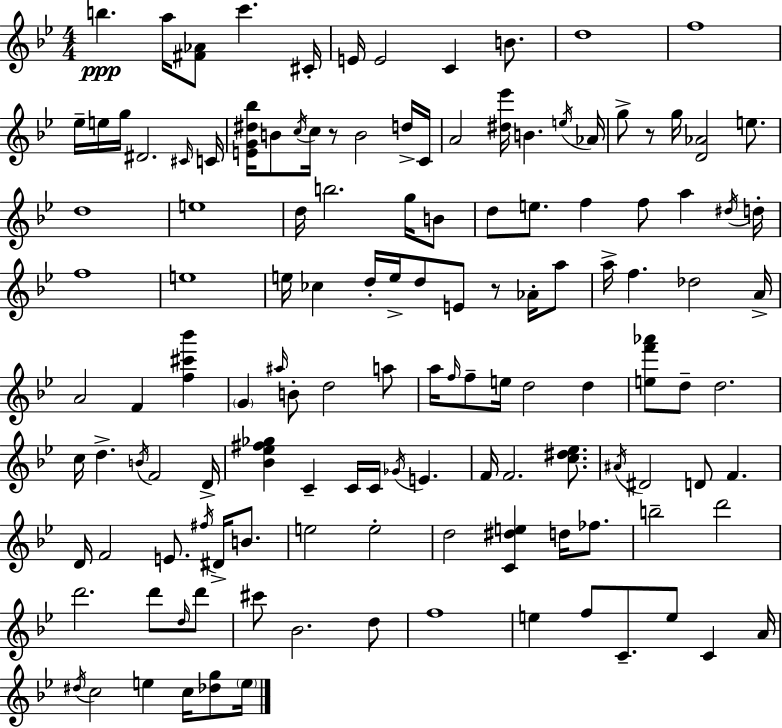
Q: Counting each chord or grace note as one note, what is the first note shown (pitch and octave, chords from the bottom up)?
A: B5